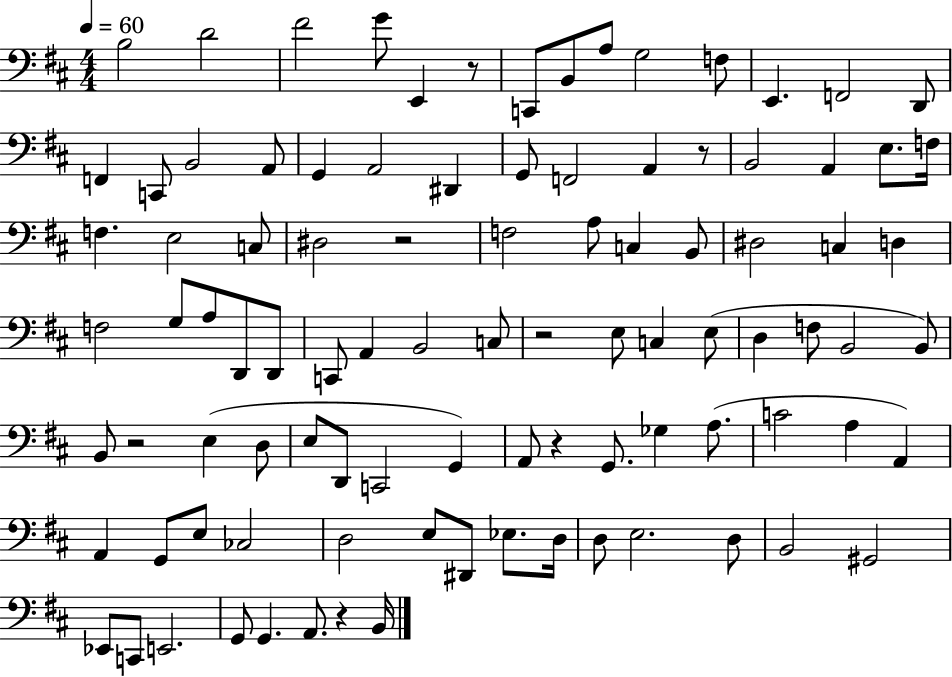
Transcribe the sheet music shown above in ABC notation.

X:1
T:
M:4/4
L:1/8
Q:1/4=60
K:D clef=bass
B,4 D4 | F4 G E,,2 z | =C,, B,, A, G,4 =F, | E,,3 =F,,4 D,, |
=F,,2 =C,, B,,4 A,, | G,,2 A,,4 ^D,,2 | G,, =F,,4 A,,2 z | B,,4 A,,2 E,3/2 =F,/2 |
=F,3 E,4 =C, | ^D,4 z4 | =F,4 A, =C,2 B,, | ^D,4 =C,2 =D,2 |
=F,4 G, A, D,, D,, | =C,, A,,2 B,,4 =C, | z4 E, =C,2 (E, | D,2 =F, B,,4 B,,) |
B,, z4 (E,2 D, | E, D,, =C,,4 G,,2) | A,, z2 G,,3/2 _G,2 (A,3/2 | =C4 A,2 A,,2) |
A,,2 G,, E, _C,4 | D,4 E, ^D,, _E,3/2 =D,/2 | D, E,6 D, | B,,4 ^G,,4 |
_E,, =C,, =E,,6 | G,, G,,3 A,,3/2 z2 B,,/2 |]